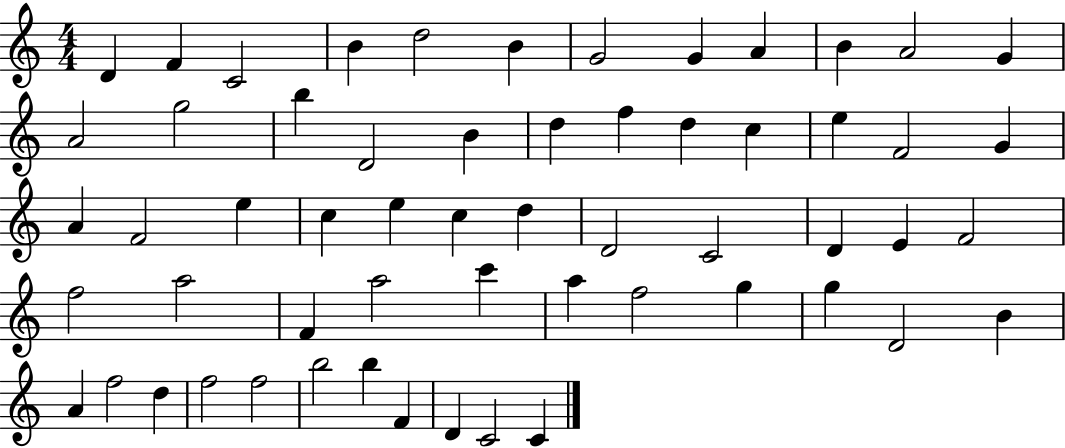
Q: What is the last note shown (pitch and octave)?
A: C4